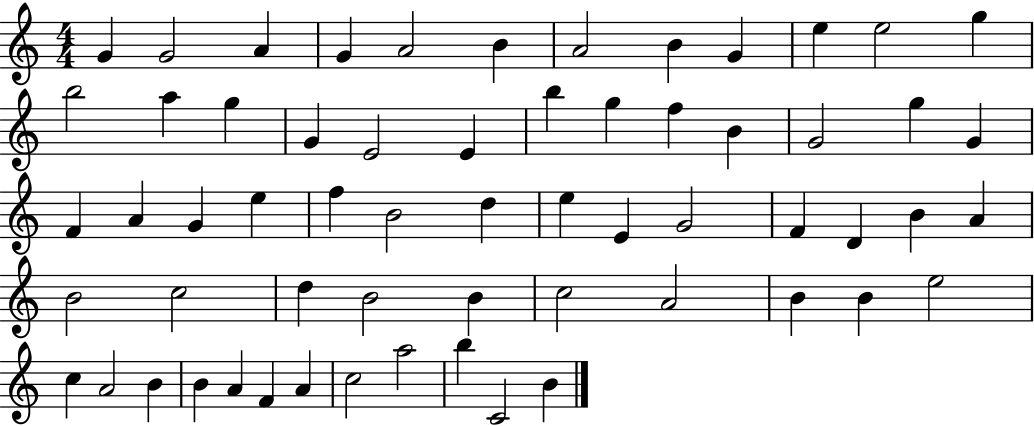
X:1
T:
M:4/4
L:1/8
K:C
G2 G4 A2 | G2 A4 B2 | A4 B2 G2 | e2 e4 g2 |
b4 a2 g2 | G2 E4 E2 | b2 g2 f2 B2 | G4 g2 G2 |
F2 A2 G2 e2 | f2 B4 d2 | e2 E2 G4 | F2 D2 B2 A2 |
B4 c4 | d2 B4 B2 | c4 A4 | B2 B2 e4 |
c2 A4 B2 | B2 A2 F2 A2 | c4 a4 | b2 C4 B2 |]